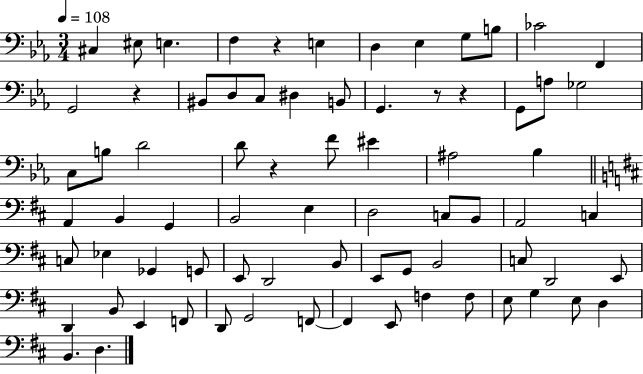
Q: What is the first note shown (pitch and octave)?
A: C#3